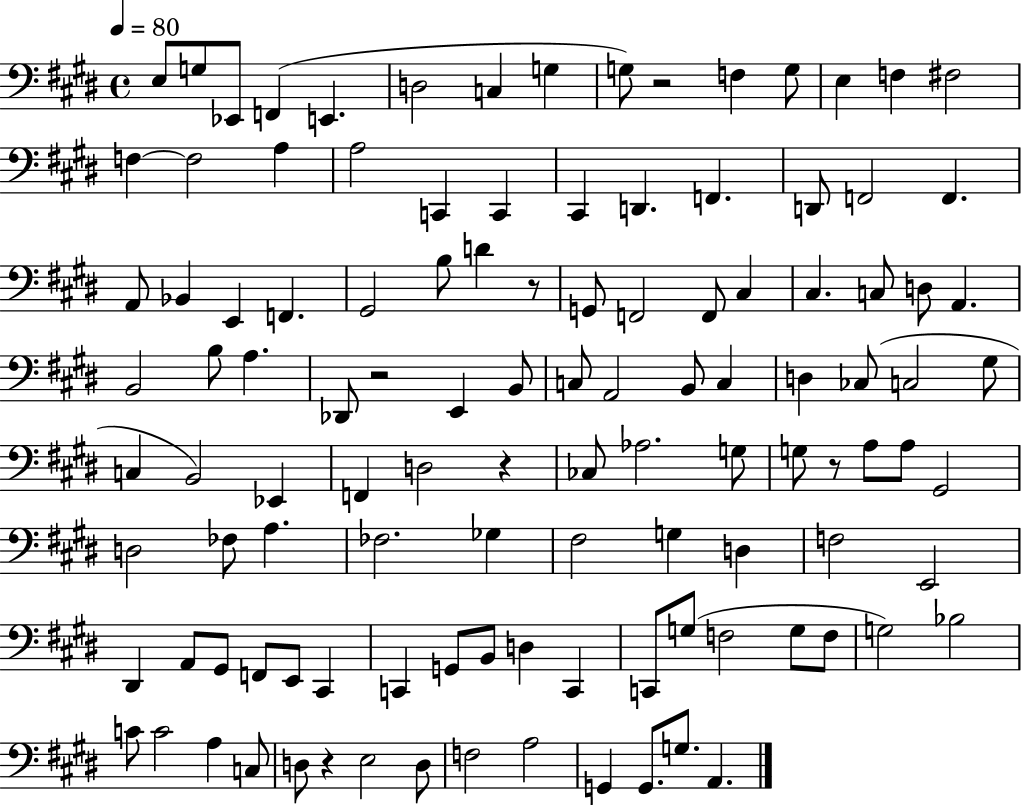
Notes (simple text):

E3/e G3/e Eb2/e F2/q E2/q. D3/h C3/q G3/q G3/e R/h F3/q G3/e E3/q F3/q F#3/h F3/q F3/h A3/q A3/h C2/q C2/q C#2/q D2/q. F2/q. D2/e F2/h F2/q. A2/e Bb2/q E2/q F2/q. G#2/h B3/e D4/q R/e G2/e F2/h F2/e C#3/q C#3/q. C3/e D3/e A2/q. B2/h B3/e A3/q. Db2/e R/h E2/q B2/e C3/e A2/h B2/e C3/q D3/q Cb3/e C3/h G#3/e C3/q B2/h Eb2/q F2/q D3/h R/q Cb3/e Ab3/h. G3/e G3/e R/e A3/e A3/e G#2/h D3/h Fb3/e A3/q. Fb3/h. Gb3/q F#3/h G3/q D3/q F3/h E2/h D#2/q A2/e G#2/e F2/e E2/e C#2/q C2/q G2/e B2/e D3/q C2/q C2/e G3/e F3/h G3/e F3/e G3/h Bb3/h C4/e C4/h A3/q C3/e D3/e R/q E3/h D3/e F3/h A3/h G2/q G2/e. G3/e. A2/q.